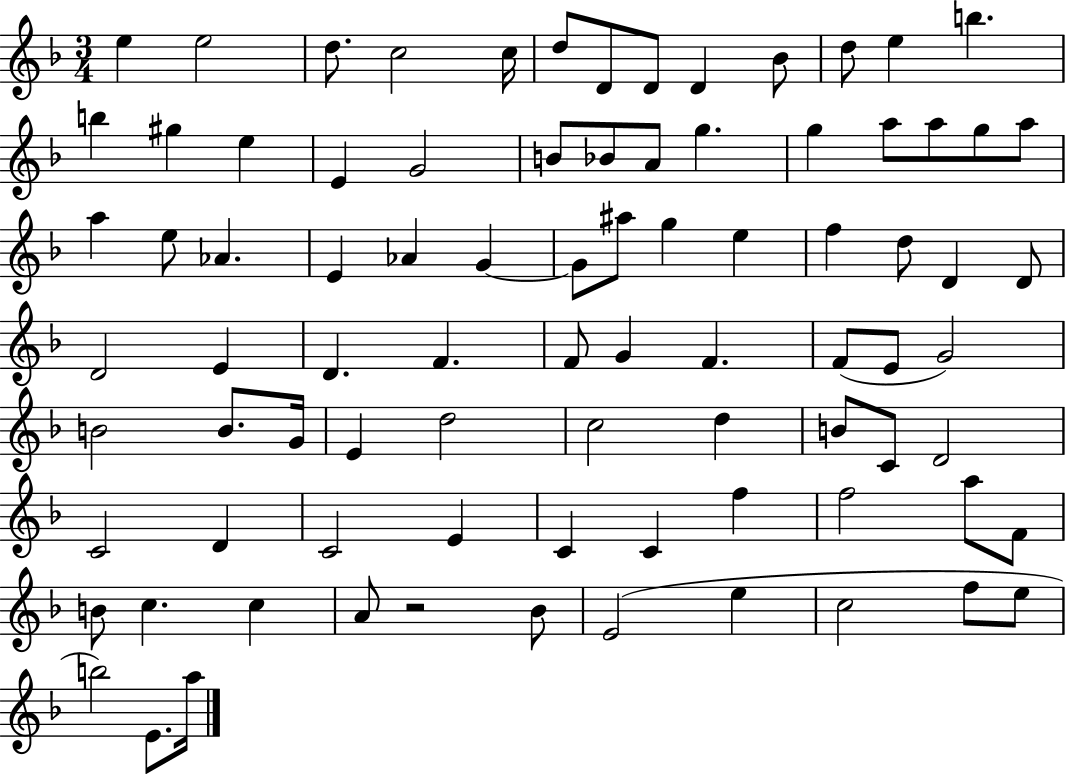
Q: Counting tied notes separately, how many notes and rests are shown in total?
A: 85